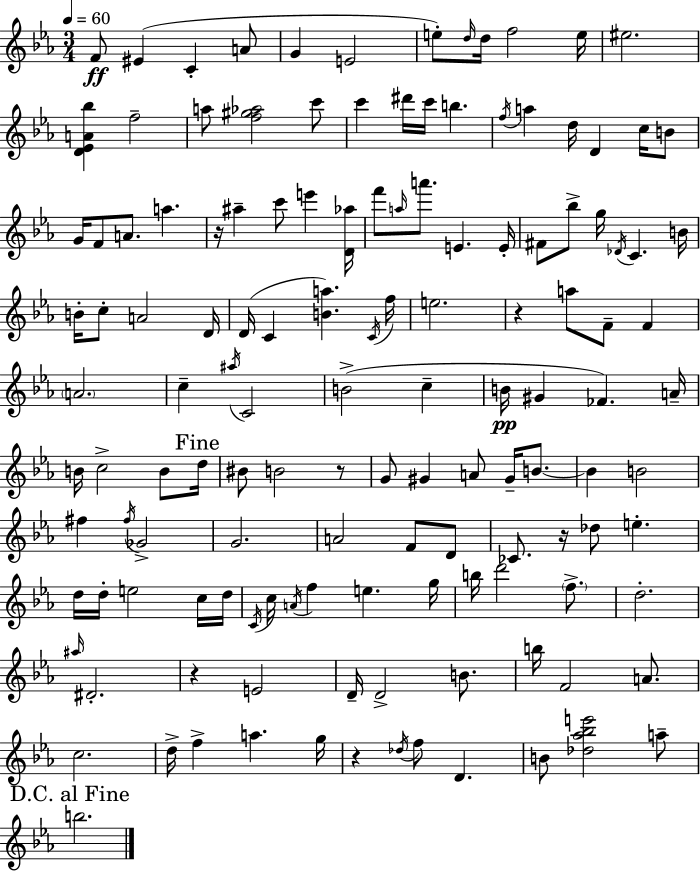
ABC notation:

X:1
T:
M:3/4
L:1/8
Q:1/4=60
K:Eb
!ff!F (^E2 .C2 =A | G2 =E4 | .=e) {d/2} d/2 f4 =e/2 | ^e6 |
[DE=Ab]2 !tenuto!f4 | =a [f^g_a]4 c' | c'2 ^d'/2 c'/2 =b3 | {/f/2} =a2 d/2 D2 c/2 =B |
G/2 F =A3/2 =a3 | z/2 !tenuto!^a2 c' =e'2 [D_a]/2 | f' {=a/2} =a'3/2 =E3 .=E/2 | ^F !accent!b g/2 {/_D/2} C3 =B/2 |
.=B/2 .c =A4 D/2 | (D/2 C2 [=B=a]3) {/C/2} f/2 | =e6 | z2 =a !tenuto!F F2 |
=A6 | !tenuto!c2 {/^a/2} C4 | (!accent!=B4 !tenuto!c2 | !pp!=B/2 ^G2 _F3) !tenuto!=A/2 |
=B/2 !accent!c4 =B d/2 "^Fine"| ^B =B4 z | G ^G2 =A !tenuto!^G/2 =B3/2- | =B2 =B4 |
^f2 {/^f/2} !accent!_G4 | G6 | =A4 F D | _C3/2 z/2 _d .=e3 |
d/2 .d/2 =e4 c/2 d/2 | {/C/2} c/2 {/=A/2} f2 =e3 g/2 | =b/2 d'4 !accent!f3/2 | .d6 |
{^a/2} .^D6 | z2 =E4 | !tenuto!D/2 !accent!D4 =B3/2 | =b/2 F4 =A3/2 |
c6 | !accent!d/2 !accent!f2 =a3 g/2 | z2 {/_d/2} f =D3 | =B [_da_b=e']4 !tenuto!=a |
=b6 "^D.C. al Fine"|]